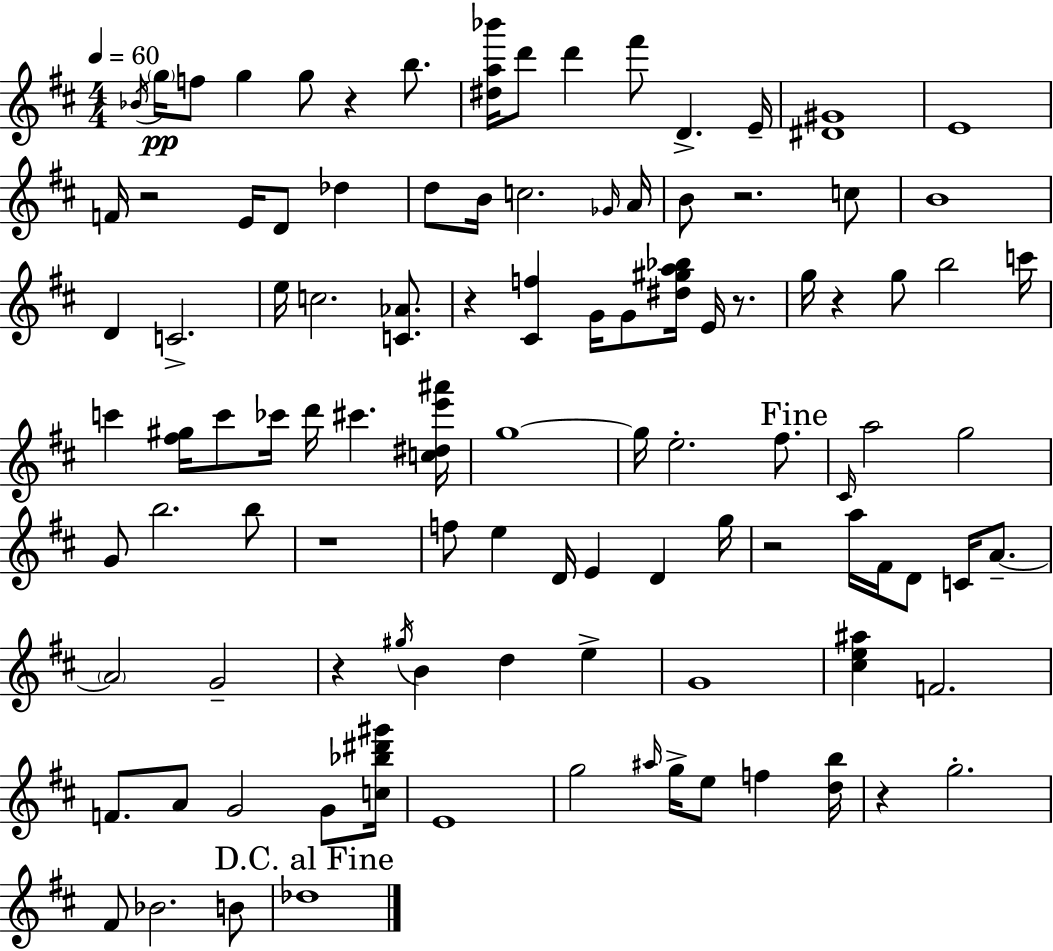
{Bb4/s} G5/s F5/e G5/q G5/e R/q B5/e. [D#5,A5,Bb6]/s D6/e D6/q F#6/e D4/q. E4/s [D#4,G#4]/w E4/w F4/s R/h E4/s D4/e Db5/q D5/e B4/s C5/h. {Gb4/s} A4/s B4/e R/h. C5/e B4/w D4/q C4/h. E5/s C5/h. [C4,Ab4]/e. R/q [C#4,F5]/q G4/s G4/e [D#5,G#5,A5,Bb5]/s E4/s R/e. G5/s R/q G5/e B5/h C6/s C6/q [F#5,G#5]/s C6/e Cb6/s D6/s C#6/q. [C5,D#5,E6,A#6]/s G5/w G5/s E5/h. F#5/e. {C#4/s} A5/h G5/h G4/e B5/h. B5/e R/w F5/e E5/q D4/s E4/q D4/q G5/s R/h A5/s F#4/s D4/e C4/s A4/e. A4/h G4/h R/q {G#5/s} B4/q D5/q E5/q G4/w [C#5,E5,A#5]/q F4/h. F4/e. A4/e G4/h G4/e [C5,Bb5,D#6,G#6]/s E4/w G5/h {A#5/s} G5/s E5/e F5/q [D5,B5]/s R/q G5/h. F#4/e Bb4/h. B4/e Db5/w